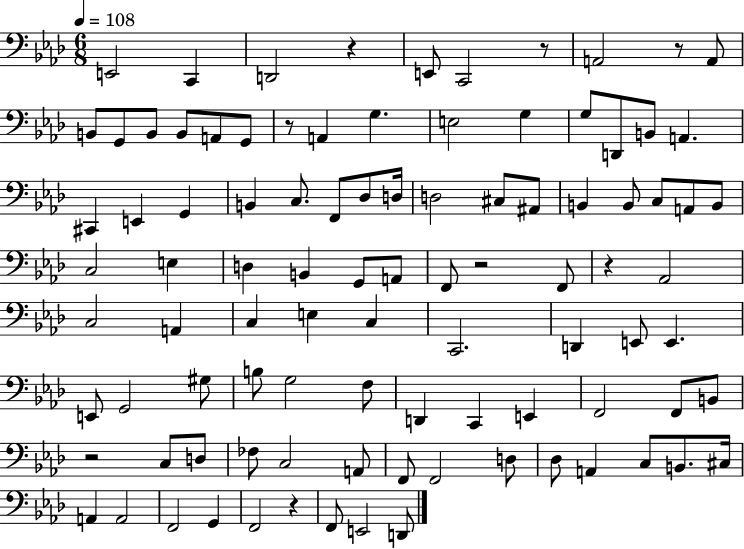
X:1
T:
M:6/8
L:1/8
Q:1/4=108
K:Ab clef=bass
=E,,4 C,,2 | =D,,4 z2 | =E,, C,,4 z | =A,,4 z =A,, |
=B,, G,, =B,, =B,, =A,, G,, | z =A,,2 G,3 | =E,4 G,2 | G, =D,, =B,, =A,,3 |
^C,,2 =E,,2 G,,2 | =B,,2 C,3/2 F,, D, =D,/2 | =D,4 ^C, ^A,, | =B,,2 =B,, C, =A,, =B,, |
C,4 =E,2 | =D,2 =B,,2 G,, =A,, | F,, z4 F,, | z2 A,,4 |
C,4 =A,,2 | C,2 =E,2 C,2 | C,,6 | =D,,2 =E,, =E,,3 |
=E,, G,,4 ^G, | =B, G,4 F, | =D,,2 C,,2 =E,,2 | F,,4 F,, =B,, |
z4 C, =D, | _F, C,4 =A,, | F,, F,,4 =D, | D, =A,,2 C, =B,,3/2 ^C,/2 |
=A,,2 =A,,4 | F,,4 G,,2 | F,,4 z2 | F,, =E,,4 =D,, |]